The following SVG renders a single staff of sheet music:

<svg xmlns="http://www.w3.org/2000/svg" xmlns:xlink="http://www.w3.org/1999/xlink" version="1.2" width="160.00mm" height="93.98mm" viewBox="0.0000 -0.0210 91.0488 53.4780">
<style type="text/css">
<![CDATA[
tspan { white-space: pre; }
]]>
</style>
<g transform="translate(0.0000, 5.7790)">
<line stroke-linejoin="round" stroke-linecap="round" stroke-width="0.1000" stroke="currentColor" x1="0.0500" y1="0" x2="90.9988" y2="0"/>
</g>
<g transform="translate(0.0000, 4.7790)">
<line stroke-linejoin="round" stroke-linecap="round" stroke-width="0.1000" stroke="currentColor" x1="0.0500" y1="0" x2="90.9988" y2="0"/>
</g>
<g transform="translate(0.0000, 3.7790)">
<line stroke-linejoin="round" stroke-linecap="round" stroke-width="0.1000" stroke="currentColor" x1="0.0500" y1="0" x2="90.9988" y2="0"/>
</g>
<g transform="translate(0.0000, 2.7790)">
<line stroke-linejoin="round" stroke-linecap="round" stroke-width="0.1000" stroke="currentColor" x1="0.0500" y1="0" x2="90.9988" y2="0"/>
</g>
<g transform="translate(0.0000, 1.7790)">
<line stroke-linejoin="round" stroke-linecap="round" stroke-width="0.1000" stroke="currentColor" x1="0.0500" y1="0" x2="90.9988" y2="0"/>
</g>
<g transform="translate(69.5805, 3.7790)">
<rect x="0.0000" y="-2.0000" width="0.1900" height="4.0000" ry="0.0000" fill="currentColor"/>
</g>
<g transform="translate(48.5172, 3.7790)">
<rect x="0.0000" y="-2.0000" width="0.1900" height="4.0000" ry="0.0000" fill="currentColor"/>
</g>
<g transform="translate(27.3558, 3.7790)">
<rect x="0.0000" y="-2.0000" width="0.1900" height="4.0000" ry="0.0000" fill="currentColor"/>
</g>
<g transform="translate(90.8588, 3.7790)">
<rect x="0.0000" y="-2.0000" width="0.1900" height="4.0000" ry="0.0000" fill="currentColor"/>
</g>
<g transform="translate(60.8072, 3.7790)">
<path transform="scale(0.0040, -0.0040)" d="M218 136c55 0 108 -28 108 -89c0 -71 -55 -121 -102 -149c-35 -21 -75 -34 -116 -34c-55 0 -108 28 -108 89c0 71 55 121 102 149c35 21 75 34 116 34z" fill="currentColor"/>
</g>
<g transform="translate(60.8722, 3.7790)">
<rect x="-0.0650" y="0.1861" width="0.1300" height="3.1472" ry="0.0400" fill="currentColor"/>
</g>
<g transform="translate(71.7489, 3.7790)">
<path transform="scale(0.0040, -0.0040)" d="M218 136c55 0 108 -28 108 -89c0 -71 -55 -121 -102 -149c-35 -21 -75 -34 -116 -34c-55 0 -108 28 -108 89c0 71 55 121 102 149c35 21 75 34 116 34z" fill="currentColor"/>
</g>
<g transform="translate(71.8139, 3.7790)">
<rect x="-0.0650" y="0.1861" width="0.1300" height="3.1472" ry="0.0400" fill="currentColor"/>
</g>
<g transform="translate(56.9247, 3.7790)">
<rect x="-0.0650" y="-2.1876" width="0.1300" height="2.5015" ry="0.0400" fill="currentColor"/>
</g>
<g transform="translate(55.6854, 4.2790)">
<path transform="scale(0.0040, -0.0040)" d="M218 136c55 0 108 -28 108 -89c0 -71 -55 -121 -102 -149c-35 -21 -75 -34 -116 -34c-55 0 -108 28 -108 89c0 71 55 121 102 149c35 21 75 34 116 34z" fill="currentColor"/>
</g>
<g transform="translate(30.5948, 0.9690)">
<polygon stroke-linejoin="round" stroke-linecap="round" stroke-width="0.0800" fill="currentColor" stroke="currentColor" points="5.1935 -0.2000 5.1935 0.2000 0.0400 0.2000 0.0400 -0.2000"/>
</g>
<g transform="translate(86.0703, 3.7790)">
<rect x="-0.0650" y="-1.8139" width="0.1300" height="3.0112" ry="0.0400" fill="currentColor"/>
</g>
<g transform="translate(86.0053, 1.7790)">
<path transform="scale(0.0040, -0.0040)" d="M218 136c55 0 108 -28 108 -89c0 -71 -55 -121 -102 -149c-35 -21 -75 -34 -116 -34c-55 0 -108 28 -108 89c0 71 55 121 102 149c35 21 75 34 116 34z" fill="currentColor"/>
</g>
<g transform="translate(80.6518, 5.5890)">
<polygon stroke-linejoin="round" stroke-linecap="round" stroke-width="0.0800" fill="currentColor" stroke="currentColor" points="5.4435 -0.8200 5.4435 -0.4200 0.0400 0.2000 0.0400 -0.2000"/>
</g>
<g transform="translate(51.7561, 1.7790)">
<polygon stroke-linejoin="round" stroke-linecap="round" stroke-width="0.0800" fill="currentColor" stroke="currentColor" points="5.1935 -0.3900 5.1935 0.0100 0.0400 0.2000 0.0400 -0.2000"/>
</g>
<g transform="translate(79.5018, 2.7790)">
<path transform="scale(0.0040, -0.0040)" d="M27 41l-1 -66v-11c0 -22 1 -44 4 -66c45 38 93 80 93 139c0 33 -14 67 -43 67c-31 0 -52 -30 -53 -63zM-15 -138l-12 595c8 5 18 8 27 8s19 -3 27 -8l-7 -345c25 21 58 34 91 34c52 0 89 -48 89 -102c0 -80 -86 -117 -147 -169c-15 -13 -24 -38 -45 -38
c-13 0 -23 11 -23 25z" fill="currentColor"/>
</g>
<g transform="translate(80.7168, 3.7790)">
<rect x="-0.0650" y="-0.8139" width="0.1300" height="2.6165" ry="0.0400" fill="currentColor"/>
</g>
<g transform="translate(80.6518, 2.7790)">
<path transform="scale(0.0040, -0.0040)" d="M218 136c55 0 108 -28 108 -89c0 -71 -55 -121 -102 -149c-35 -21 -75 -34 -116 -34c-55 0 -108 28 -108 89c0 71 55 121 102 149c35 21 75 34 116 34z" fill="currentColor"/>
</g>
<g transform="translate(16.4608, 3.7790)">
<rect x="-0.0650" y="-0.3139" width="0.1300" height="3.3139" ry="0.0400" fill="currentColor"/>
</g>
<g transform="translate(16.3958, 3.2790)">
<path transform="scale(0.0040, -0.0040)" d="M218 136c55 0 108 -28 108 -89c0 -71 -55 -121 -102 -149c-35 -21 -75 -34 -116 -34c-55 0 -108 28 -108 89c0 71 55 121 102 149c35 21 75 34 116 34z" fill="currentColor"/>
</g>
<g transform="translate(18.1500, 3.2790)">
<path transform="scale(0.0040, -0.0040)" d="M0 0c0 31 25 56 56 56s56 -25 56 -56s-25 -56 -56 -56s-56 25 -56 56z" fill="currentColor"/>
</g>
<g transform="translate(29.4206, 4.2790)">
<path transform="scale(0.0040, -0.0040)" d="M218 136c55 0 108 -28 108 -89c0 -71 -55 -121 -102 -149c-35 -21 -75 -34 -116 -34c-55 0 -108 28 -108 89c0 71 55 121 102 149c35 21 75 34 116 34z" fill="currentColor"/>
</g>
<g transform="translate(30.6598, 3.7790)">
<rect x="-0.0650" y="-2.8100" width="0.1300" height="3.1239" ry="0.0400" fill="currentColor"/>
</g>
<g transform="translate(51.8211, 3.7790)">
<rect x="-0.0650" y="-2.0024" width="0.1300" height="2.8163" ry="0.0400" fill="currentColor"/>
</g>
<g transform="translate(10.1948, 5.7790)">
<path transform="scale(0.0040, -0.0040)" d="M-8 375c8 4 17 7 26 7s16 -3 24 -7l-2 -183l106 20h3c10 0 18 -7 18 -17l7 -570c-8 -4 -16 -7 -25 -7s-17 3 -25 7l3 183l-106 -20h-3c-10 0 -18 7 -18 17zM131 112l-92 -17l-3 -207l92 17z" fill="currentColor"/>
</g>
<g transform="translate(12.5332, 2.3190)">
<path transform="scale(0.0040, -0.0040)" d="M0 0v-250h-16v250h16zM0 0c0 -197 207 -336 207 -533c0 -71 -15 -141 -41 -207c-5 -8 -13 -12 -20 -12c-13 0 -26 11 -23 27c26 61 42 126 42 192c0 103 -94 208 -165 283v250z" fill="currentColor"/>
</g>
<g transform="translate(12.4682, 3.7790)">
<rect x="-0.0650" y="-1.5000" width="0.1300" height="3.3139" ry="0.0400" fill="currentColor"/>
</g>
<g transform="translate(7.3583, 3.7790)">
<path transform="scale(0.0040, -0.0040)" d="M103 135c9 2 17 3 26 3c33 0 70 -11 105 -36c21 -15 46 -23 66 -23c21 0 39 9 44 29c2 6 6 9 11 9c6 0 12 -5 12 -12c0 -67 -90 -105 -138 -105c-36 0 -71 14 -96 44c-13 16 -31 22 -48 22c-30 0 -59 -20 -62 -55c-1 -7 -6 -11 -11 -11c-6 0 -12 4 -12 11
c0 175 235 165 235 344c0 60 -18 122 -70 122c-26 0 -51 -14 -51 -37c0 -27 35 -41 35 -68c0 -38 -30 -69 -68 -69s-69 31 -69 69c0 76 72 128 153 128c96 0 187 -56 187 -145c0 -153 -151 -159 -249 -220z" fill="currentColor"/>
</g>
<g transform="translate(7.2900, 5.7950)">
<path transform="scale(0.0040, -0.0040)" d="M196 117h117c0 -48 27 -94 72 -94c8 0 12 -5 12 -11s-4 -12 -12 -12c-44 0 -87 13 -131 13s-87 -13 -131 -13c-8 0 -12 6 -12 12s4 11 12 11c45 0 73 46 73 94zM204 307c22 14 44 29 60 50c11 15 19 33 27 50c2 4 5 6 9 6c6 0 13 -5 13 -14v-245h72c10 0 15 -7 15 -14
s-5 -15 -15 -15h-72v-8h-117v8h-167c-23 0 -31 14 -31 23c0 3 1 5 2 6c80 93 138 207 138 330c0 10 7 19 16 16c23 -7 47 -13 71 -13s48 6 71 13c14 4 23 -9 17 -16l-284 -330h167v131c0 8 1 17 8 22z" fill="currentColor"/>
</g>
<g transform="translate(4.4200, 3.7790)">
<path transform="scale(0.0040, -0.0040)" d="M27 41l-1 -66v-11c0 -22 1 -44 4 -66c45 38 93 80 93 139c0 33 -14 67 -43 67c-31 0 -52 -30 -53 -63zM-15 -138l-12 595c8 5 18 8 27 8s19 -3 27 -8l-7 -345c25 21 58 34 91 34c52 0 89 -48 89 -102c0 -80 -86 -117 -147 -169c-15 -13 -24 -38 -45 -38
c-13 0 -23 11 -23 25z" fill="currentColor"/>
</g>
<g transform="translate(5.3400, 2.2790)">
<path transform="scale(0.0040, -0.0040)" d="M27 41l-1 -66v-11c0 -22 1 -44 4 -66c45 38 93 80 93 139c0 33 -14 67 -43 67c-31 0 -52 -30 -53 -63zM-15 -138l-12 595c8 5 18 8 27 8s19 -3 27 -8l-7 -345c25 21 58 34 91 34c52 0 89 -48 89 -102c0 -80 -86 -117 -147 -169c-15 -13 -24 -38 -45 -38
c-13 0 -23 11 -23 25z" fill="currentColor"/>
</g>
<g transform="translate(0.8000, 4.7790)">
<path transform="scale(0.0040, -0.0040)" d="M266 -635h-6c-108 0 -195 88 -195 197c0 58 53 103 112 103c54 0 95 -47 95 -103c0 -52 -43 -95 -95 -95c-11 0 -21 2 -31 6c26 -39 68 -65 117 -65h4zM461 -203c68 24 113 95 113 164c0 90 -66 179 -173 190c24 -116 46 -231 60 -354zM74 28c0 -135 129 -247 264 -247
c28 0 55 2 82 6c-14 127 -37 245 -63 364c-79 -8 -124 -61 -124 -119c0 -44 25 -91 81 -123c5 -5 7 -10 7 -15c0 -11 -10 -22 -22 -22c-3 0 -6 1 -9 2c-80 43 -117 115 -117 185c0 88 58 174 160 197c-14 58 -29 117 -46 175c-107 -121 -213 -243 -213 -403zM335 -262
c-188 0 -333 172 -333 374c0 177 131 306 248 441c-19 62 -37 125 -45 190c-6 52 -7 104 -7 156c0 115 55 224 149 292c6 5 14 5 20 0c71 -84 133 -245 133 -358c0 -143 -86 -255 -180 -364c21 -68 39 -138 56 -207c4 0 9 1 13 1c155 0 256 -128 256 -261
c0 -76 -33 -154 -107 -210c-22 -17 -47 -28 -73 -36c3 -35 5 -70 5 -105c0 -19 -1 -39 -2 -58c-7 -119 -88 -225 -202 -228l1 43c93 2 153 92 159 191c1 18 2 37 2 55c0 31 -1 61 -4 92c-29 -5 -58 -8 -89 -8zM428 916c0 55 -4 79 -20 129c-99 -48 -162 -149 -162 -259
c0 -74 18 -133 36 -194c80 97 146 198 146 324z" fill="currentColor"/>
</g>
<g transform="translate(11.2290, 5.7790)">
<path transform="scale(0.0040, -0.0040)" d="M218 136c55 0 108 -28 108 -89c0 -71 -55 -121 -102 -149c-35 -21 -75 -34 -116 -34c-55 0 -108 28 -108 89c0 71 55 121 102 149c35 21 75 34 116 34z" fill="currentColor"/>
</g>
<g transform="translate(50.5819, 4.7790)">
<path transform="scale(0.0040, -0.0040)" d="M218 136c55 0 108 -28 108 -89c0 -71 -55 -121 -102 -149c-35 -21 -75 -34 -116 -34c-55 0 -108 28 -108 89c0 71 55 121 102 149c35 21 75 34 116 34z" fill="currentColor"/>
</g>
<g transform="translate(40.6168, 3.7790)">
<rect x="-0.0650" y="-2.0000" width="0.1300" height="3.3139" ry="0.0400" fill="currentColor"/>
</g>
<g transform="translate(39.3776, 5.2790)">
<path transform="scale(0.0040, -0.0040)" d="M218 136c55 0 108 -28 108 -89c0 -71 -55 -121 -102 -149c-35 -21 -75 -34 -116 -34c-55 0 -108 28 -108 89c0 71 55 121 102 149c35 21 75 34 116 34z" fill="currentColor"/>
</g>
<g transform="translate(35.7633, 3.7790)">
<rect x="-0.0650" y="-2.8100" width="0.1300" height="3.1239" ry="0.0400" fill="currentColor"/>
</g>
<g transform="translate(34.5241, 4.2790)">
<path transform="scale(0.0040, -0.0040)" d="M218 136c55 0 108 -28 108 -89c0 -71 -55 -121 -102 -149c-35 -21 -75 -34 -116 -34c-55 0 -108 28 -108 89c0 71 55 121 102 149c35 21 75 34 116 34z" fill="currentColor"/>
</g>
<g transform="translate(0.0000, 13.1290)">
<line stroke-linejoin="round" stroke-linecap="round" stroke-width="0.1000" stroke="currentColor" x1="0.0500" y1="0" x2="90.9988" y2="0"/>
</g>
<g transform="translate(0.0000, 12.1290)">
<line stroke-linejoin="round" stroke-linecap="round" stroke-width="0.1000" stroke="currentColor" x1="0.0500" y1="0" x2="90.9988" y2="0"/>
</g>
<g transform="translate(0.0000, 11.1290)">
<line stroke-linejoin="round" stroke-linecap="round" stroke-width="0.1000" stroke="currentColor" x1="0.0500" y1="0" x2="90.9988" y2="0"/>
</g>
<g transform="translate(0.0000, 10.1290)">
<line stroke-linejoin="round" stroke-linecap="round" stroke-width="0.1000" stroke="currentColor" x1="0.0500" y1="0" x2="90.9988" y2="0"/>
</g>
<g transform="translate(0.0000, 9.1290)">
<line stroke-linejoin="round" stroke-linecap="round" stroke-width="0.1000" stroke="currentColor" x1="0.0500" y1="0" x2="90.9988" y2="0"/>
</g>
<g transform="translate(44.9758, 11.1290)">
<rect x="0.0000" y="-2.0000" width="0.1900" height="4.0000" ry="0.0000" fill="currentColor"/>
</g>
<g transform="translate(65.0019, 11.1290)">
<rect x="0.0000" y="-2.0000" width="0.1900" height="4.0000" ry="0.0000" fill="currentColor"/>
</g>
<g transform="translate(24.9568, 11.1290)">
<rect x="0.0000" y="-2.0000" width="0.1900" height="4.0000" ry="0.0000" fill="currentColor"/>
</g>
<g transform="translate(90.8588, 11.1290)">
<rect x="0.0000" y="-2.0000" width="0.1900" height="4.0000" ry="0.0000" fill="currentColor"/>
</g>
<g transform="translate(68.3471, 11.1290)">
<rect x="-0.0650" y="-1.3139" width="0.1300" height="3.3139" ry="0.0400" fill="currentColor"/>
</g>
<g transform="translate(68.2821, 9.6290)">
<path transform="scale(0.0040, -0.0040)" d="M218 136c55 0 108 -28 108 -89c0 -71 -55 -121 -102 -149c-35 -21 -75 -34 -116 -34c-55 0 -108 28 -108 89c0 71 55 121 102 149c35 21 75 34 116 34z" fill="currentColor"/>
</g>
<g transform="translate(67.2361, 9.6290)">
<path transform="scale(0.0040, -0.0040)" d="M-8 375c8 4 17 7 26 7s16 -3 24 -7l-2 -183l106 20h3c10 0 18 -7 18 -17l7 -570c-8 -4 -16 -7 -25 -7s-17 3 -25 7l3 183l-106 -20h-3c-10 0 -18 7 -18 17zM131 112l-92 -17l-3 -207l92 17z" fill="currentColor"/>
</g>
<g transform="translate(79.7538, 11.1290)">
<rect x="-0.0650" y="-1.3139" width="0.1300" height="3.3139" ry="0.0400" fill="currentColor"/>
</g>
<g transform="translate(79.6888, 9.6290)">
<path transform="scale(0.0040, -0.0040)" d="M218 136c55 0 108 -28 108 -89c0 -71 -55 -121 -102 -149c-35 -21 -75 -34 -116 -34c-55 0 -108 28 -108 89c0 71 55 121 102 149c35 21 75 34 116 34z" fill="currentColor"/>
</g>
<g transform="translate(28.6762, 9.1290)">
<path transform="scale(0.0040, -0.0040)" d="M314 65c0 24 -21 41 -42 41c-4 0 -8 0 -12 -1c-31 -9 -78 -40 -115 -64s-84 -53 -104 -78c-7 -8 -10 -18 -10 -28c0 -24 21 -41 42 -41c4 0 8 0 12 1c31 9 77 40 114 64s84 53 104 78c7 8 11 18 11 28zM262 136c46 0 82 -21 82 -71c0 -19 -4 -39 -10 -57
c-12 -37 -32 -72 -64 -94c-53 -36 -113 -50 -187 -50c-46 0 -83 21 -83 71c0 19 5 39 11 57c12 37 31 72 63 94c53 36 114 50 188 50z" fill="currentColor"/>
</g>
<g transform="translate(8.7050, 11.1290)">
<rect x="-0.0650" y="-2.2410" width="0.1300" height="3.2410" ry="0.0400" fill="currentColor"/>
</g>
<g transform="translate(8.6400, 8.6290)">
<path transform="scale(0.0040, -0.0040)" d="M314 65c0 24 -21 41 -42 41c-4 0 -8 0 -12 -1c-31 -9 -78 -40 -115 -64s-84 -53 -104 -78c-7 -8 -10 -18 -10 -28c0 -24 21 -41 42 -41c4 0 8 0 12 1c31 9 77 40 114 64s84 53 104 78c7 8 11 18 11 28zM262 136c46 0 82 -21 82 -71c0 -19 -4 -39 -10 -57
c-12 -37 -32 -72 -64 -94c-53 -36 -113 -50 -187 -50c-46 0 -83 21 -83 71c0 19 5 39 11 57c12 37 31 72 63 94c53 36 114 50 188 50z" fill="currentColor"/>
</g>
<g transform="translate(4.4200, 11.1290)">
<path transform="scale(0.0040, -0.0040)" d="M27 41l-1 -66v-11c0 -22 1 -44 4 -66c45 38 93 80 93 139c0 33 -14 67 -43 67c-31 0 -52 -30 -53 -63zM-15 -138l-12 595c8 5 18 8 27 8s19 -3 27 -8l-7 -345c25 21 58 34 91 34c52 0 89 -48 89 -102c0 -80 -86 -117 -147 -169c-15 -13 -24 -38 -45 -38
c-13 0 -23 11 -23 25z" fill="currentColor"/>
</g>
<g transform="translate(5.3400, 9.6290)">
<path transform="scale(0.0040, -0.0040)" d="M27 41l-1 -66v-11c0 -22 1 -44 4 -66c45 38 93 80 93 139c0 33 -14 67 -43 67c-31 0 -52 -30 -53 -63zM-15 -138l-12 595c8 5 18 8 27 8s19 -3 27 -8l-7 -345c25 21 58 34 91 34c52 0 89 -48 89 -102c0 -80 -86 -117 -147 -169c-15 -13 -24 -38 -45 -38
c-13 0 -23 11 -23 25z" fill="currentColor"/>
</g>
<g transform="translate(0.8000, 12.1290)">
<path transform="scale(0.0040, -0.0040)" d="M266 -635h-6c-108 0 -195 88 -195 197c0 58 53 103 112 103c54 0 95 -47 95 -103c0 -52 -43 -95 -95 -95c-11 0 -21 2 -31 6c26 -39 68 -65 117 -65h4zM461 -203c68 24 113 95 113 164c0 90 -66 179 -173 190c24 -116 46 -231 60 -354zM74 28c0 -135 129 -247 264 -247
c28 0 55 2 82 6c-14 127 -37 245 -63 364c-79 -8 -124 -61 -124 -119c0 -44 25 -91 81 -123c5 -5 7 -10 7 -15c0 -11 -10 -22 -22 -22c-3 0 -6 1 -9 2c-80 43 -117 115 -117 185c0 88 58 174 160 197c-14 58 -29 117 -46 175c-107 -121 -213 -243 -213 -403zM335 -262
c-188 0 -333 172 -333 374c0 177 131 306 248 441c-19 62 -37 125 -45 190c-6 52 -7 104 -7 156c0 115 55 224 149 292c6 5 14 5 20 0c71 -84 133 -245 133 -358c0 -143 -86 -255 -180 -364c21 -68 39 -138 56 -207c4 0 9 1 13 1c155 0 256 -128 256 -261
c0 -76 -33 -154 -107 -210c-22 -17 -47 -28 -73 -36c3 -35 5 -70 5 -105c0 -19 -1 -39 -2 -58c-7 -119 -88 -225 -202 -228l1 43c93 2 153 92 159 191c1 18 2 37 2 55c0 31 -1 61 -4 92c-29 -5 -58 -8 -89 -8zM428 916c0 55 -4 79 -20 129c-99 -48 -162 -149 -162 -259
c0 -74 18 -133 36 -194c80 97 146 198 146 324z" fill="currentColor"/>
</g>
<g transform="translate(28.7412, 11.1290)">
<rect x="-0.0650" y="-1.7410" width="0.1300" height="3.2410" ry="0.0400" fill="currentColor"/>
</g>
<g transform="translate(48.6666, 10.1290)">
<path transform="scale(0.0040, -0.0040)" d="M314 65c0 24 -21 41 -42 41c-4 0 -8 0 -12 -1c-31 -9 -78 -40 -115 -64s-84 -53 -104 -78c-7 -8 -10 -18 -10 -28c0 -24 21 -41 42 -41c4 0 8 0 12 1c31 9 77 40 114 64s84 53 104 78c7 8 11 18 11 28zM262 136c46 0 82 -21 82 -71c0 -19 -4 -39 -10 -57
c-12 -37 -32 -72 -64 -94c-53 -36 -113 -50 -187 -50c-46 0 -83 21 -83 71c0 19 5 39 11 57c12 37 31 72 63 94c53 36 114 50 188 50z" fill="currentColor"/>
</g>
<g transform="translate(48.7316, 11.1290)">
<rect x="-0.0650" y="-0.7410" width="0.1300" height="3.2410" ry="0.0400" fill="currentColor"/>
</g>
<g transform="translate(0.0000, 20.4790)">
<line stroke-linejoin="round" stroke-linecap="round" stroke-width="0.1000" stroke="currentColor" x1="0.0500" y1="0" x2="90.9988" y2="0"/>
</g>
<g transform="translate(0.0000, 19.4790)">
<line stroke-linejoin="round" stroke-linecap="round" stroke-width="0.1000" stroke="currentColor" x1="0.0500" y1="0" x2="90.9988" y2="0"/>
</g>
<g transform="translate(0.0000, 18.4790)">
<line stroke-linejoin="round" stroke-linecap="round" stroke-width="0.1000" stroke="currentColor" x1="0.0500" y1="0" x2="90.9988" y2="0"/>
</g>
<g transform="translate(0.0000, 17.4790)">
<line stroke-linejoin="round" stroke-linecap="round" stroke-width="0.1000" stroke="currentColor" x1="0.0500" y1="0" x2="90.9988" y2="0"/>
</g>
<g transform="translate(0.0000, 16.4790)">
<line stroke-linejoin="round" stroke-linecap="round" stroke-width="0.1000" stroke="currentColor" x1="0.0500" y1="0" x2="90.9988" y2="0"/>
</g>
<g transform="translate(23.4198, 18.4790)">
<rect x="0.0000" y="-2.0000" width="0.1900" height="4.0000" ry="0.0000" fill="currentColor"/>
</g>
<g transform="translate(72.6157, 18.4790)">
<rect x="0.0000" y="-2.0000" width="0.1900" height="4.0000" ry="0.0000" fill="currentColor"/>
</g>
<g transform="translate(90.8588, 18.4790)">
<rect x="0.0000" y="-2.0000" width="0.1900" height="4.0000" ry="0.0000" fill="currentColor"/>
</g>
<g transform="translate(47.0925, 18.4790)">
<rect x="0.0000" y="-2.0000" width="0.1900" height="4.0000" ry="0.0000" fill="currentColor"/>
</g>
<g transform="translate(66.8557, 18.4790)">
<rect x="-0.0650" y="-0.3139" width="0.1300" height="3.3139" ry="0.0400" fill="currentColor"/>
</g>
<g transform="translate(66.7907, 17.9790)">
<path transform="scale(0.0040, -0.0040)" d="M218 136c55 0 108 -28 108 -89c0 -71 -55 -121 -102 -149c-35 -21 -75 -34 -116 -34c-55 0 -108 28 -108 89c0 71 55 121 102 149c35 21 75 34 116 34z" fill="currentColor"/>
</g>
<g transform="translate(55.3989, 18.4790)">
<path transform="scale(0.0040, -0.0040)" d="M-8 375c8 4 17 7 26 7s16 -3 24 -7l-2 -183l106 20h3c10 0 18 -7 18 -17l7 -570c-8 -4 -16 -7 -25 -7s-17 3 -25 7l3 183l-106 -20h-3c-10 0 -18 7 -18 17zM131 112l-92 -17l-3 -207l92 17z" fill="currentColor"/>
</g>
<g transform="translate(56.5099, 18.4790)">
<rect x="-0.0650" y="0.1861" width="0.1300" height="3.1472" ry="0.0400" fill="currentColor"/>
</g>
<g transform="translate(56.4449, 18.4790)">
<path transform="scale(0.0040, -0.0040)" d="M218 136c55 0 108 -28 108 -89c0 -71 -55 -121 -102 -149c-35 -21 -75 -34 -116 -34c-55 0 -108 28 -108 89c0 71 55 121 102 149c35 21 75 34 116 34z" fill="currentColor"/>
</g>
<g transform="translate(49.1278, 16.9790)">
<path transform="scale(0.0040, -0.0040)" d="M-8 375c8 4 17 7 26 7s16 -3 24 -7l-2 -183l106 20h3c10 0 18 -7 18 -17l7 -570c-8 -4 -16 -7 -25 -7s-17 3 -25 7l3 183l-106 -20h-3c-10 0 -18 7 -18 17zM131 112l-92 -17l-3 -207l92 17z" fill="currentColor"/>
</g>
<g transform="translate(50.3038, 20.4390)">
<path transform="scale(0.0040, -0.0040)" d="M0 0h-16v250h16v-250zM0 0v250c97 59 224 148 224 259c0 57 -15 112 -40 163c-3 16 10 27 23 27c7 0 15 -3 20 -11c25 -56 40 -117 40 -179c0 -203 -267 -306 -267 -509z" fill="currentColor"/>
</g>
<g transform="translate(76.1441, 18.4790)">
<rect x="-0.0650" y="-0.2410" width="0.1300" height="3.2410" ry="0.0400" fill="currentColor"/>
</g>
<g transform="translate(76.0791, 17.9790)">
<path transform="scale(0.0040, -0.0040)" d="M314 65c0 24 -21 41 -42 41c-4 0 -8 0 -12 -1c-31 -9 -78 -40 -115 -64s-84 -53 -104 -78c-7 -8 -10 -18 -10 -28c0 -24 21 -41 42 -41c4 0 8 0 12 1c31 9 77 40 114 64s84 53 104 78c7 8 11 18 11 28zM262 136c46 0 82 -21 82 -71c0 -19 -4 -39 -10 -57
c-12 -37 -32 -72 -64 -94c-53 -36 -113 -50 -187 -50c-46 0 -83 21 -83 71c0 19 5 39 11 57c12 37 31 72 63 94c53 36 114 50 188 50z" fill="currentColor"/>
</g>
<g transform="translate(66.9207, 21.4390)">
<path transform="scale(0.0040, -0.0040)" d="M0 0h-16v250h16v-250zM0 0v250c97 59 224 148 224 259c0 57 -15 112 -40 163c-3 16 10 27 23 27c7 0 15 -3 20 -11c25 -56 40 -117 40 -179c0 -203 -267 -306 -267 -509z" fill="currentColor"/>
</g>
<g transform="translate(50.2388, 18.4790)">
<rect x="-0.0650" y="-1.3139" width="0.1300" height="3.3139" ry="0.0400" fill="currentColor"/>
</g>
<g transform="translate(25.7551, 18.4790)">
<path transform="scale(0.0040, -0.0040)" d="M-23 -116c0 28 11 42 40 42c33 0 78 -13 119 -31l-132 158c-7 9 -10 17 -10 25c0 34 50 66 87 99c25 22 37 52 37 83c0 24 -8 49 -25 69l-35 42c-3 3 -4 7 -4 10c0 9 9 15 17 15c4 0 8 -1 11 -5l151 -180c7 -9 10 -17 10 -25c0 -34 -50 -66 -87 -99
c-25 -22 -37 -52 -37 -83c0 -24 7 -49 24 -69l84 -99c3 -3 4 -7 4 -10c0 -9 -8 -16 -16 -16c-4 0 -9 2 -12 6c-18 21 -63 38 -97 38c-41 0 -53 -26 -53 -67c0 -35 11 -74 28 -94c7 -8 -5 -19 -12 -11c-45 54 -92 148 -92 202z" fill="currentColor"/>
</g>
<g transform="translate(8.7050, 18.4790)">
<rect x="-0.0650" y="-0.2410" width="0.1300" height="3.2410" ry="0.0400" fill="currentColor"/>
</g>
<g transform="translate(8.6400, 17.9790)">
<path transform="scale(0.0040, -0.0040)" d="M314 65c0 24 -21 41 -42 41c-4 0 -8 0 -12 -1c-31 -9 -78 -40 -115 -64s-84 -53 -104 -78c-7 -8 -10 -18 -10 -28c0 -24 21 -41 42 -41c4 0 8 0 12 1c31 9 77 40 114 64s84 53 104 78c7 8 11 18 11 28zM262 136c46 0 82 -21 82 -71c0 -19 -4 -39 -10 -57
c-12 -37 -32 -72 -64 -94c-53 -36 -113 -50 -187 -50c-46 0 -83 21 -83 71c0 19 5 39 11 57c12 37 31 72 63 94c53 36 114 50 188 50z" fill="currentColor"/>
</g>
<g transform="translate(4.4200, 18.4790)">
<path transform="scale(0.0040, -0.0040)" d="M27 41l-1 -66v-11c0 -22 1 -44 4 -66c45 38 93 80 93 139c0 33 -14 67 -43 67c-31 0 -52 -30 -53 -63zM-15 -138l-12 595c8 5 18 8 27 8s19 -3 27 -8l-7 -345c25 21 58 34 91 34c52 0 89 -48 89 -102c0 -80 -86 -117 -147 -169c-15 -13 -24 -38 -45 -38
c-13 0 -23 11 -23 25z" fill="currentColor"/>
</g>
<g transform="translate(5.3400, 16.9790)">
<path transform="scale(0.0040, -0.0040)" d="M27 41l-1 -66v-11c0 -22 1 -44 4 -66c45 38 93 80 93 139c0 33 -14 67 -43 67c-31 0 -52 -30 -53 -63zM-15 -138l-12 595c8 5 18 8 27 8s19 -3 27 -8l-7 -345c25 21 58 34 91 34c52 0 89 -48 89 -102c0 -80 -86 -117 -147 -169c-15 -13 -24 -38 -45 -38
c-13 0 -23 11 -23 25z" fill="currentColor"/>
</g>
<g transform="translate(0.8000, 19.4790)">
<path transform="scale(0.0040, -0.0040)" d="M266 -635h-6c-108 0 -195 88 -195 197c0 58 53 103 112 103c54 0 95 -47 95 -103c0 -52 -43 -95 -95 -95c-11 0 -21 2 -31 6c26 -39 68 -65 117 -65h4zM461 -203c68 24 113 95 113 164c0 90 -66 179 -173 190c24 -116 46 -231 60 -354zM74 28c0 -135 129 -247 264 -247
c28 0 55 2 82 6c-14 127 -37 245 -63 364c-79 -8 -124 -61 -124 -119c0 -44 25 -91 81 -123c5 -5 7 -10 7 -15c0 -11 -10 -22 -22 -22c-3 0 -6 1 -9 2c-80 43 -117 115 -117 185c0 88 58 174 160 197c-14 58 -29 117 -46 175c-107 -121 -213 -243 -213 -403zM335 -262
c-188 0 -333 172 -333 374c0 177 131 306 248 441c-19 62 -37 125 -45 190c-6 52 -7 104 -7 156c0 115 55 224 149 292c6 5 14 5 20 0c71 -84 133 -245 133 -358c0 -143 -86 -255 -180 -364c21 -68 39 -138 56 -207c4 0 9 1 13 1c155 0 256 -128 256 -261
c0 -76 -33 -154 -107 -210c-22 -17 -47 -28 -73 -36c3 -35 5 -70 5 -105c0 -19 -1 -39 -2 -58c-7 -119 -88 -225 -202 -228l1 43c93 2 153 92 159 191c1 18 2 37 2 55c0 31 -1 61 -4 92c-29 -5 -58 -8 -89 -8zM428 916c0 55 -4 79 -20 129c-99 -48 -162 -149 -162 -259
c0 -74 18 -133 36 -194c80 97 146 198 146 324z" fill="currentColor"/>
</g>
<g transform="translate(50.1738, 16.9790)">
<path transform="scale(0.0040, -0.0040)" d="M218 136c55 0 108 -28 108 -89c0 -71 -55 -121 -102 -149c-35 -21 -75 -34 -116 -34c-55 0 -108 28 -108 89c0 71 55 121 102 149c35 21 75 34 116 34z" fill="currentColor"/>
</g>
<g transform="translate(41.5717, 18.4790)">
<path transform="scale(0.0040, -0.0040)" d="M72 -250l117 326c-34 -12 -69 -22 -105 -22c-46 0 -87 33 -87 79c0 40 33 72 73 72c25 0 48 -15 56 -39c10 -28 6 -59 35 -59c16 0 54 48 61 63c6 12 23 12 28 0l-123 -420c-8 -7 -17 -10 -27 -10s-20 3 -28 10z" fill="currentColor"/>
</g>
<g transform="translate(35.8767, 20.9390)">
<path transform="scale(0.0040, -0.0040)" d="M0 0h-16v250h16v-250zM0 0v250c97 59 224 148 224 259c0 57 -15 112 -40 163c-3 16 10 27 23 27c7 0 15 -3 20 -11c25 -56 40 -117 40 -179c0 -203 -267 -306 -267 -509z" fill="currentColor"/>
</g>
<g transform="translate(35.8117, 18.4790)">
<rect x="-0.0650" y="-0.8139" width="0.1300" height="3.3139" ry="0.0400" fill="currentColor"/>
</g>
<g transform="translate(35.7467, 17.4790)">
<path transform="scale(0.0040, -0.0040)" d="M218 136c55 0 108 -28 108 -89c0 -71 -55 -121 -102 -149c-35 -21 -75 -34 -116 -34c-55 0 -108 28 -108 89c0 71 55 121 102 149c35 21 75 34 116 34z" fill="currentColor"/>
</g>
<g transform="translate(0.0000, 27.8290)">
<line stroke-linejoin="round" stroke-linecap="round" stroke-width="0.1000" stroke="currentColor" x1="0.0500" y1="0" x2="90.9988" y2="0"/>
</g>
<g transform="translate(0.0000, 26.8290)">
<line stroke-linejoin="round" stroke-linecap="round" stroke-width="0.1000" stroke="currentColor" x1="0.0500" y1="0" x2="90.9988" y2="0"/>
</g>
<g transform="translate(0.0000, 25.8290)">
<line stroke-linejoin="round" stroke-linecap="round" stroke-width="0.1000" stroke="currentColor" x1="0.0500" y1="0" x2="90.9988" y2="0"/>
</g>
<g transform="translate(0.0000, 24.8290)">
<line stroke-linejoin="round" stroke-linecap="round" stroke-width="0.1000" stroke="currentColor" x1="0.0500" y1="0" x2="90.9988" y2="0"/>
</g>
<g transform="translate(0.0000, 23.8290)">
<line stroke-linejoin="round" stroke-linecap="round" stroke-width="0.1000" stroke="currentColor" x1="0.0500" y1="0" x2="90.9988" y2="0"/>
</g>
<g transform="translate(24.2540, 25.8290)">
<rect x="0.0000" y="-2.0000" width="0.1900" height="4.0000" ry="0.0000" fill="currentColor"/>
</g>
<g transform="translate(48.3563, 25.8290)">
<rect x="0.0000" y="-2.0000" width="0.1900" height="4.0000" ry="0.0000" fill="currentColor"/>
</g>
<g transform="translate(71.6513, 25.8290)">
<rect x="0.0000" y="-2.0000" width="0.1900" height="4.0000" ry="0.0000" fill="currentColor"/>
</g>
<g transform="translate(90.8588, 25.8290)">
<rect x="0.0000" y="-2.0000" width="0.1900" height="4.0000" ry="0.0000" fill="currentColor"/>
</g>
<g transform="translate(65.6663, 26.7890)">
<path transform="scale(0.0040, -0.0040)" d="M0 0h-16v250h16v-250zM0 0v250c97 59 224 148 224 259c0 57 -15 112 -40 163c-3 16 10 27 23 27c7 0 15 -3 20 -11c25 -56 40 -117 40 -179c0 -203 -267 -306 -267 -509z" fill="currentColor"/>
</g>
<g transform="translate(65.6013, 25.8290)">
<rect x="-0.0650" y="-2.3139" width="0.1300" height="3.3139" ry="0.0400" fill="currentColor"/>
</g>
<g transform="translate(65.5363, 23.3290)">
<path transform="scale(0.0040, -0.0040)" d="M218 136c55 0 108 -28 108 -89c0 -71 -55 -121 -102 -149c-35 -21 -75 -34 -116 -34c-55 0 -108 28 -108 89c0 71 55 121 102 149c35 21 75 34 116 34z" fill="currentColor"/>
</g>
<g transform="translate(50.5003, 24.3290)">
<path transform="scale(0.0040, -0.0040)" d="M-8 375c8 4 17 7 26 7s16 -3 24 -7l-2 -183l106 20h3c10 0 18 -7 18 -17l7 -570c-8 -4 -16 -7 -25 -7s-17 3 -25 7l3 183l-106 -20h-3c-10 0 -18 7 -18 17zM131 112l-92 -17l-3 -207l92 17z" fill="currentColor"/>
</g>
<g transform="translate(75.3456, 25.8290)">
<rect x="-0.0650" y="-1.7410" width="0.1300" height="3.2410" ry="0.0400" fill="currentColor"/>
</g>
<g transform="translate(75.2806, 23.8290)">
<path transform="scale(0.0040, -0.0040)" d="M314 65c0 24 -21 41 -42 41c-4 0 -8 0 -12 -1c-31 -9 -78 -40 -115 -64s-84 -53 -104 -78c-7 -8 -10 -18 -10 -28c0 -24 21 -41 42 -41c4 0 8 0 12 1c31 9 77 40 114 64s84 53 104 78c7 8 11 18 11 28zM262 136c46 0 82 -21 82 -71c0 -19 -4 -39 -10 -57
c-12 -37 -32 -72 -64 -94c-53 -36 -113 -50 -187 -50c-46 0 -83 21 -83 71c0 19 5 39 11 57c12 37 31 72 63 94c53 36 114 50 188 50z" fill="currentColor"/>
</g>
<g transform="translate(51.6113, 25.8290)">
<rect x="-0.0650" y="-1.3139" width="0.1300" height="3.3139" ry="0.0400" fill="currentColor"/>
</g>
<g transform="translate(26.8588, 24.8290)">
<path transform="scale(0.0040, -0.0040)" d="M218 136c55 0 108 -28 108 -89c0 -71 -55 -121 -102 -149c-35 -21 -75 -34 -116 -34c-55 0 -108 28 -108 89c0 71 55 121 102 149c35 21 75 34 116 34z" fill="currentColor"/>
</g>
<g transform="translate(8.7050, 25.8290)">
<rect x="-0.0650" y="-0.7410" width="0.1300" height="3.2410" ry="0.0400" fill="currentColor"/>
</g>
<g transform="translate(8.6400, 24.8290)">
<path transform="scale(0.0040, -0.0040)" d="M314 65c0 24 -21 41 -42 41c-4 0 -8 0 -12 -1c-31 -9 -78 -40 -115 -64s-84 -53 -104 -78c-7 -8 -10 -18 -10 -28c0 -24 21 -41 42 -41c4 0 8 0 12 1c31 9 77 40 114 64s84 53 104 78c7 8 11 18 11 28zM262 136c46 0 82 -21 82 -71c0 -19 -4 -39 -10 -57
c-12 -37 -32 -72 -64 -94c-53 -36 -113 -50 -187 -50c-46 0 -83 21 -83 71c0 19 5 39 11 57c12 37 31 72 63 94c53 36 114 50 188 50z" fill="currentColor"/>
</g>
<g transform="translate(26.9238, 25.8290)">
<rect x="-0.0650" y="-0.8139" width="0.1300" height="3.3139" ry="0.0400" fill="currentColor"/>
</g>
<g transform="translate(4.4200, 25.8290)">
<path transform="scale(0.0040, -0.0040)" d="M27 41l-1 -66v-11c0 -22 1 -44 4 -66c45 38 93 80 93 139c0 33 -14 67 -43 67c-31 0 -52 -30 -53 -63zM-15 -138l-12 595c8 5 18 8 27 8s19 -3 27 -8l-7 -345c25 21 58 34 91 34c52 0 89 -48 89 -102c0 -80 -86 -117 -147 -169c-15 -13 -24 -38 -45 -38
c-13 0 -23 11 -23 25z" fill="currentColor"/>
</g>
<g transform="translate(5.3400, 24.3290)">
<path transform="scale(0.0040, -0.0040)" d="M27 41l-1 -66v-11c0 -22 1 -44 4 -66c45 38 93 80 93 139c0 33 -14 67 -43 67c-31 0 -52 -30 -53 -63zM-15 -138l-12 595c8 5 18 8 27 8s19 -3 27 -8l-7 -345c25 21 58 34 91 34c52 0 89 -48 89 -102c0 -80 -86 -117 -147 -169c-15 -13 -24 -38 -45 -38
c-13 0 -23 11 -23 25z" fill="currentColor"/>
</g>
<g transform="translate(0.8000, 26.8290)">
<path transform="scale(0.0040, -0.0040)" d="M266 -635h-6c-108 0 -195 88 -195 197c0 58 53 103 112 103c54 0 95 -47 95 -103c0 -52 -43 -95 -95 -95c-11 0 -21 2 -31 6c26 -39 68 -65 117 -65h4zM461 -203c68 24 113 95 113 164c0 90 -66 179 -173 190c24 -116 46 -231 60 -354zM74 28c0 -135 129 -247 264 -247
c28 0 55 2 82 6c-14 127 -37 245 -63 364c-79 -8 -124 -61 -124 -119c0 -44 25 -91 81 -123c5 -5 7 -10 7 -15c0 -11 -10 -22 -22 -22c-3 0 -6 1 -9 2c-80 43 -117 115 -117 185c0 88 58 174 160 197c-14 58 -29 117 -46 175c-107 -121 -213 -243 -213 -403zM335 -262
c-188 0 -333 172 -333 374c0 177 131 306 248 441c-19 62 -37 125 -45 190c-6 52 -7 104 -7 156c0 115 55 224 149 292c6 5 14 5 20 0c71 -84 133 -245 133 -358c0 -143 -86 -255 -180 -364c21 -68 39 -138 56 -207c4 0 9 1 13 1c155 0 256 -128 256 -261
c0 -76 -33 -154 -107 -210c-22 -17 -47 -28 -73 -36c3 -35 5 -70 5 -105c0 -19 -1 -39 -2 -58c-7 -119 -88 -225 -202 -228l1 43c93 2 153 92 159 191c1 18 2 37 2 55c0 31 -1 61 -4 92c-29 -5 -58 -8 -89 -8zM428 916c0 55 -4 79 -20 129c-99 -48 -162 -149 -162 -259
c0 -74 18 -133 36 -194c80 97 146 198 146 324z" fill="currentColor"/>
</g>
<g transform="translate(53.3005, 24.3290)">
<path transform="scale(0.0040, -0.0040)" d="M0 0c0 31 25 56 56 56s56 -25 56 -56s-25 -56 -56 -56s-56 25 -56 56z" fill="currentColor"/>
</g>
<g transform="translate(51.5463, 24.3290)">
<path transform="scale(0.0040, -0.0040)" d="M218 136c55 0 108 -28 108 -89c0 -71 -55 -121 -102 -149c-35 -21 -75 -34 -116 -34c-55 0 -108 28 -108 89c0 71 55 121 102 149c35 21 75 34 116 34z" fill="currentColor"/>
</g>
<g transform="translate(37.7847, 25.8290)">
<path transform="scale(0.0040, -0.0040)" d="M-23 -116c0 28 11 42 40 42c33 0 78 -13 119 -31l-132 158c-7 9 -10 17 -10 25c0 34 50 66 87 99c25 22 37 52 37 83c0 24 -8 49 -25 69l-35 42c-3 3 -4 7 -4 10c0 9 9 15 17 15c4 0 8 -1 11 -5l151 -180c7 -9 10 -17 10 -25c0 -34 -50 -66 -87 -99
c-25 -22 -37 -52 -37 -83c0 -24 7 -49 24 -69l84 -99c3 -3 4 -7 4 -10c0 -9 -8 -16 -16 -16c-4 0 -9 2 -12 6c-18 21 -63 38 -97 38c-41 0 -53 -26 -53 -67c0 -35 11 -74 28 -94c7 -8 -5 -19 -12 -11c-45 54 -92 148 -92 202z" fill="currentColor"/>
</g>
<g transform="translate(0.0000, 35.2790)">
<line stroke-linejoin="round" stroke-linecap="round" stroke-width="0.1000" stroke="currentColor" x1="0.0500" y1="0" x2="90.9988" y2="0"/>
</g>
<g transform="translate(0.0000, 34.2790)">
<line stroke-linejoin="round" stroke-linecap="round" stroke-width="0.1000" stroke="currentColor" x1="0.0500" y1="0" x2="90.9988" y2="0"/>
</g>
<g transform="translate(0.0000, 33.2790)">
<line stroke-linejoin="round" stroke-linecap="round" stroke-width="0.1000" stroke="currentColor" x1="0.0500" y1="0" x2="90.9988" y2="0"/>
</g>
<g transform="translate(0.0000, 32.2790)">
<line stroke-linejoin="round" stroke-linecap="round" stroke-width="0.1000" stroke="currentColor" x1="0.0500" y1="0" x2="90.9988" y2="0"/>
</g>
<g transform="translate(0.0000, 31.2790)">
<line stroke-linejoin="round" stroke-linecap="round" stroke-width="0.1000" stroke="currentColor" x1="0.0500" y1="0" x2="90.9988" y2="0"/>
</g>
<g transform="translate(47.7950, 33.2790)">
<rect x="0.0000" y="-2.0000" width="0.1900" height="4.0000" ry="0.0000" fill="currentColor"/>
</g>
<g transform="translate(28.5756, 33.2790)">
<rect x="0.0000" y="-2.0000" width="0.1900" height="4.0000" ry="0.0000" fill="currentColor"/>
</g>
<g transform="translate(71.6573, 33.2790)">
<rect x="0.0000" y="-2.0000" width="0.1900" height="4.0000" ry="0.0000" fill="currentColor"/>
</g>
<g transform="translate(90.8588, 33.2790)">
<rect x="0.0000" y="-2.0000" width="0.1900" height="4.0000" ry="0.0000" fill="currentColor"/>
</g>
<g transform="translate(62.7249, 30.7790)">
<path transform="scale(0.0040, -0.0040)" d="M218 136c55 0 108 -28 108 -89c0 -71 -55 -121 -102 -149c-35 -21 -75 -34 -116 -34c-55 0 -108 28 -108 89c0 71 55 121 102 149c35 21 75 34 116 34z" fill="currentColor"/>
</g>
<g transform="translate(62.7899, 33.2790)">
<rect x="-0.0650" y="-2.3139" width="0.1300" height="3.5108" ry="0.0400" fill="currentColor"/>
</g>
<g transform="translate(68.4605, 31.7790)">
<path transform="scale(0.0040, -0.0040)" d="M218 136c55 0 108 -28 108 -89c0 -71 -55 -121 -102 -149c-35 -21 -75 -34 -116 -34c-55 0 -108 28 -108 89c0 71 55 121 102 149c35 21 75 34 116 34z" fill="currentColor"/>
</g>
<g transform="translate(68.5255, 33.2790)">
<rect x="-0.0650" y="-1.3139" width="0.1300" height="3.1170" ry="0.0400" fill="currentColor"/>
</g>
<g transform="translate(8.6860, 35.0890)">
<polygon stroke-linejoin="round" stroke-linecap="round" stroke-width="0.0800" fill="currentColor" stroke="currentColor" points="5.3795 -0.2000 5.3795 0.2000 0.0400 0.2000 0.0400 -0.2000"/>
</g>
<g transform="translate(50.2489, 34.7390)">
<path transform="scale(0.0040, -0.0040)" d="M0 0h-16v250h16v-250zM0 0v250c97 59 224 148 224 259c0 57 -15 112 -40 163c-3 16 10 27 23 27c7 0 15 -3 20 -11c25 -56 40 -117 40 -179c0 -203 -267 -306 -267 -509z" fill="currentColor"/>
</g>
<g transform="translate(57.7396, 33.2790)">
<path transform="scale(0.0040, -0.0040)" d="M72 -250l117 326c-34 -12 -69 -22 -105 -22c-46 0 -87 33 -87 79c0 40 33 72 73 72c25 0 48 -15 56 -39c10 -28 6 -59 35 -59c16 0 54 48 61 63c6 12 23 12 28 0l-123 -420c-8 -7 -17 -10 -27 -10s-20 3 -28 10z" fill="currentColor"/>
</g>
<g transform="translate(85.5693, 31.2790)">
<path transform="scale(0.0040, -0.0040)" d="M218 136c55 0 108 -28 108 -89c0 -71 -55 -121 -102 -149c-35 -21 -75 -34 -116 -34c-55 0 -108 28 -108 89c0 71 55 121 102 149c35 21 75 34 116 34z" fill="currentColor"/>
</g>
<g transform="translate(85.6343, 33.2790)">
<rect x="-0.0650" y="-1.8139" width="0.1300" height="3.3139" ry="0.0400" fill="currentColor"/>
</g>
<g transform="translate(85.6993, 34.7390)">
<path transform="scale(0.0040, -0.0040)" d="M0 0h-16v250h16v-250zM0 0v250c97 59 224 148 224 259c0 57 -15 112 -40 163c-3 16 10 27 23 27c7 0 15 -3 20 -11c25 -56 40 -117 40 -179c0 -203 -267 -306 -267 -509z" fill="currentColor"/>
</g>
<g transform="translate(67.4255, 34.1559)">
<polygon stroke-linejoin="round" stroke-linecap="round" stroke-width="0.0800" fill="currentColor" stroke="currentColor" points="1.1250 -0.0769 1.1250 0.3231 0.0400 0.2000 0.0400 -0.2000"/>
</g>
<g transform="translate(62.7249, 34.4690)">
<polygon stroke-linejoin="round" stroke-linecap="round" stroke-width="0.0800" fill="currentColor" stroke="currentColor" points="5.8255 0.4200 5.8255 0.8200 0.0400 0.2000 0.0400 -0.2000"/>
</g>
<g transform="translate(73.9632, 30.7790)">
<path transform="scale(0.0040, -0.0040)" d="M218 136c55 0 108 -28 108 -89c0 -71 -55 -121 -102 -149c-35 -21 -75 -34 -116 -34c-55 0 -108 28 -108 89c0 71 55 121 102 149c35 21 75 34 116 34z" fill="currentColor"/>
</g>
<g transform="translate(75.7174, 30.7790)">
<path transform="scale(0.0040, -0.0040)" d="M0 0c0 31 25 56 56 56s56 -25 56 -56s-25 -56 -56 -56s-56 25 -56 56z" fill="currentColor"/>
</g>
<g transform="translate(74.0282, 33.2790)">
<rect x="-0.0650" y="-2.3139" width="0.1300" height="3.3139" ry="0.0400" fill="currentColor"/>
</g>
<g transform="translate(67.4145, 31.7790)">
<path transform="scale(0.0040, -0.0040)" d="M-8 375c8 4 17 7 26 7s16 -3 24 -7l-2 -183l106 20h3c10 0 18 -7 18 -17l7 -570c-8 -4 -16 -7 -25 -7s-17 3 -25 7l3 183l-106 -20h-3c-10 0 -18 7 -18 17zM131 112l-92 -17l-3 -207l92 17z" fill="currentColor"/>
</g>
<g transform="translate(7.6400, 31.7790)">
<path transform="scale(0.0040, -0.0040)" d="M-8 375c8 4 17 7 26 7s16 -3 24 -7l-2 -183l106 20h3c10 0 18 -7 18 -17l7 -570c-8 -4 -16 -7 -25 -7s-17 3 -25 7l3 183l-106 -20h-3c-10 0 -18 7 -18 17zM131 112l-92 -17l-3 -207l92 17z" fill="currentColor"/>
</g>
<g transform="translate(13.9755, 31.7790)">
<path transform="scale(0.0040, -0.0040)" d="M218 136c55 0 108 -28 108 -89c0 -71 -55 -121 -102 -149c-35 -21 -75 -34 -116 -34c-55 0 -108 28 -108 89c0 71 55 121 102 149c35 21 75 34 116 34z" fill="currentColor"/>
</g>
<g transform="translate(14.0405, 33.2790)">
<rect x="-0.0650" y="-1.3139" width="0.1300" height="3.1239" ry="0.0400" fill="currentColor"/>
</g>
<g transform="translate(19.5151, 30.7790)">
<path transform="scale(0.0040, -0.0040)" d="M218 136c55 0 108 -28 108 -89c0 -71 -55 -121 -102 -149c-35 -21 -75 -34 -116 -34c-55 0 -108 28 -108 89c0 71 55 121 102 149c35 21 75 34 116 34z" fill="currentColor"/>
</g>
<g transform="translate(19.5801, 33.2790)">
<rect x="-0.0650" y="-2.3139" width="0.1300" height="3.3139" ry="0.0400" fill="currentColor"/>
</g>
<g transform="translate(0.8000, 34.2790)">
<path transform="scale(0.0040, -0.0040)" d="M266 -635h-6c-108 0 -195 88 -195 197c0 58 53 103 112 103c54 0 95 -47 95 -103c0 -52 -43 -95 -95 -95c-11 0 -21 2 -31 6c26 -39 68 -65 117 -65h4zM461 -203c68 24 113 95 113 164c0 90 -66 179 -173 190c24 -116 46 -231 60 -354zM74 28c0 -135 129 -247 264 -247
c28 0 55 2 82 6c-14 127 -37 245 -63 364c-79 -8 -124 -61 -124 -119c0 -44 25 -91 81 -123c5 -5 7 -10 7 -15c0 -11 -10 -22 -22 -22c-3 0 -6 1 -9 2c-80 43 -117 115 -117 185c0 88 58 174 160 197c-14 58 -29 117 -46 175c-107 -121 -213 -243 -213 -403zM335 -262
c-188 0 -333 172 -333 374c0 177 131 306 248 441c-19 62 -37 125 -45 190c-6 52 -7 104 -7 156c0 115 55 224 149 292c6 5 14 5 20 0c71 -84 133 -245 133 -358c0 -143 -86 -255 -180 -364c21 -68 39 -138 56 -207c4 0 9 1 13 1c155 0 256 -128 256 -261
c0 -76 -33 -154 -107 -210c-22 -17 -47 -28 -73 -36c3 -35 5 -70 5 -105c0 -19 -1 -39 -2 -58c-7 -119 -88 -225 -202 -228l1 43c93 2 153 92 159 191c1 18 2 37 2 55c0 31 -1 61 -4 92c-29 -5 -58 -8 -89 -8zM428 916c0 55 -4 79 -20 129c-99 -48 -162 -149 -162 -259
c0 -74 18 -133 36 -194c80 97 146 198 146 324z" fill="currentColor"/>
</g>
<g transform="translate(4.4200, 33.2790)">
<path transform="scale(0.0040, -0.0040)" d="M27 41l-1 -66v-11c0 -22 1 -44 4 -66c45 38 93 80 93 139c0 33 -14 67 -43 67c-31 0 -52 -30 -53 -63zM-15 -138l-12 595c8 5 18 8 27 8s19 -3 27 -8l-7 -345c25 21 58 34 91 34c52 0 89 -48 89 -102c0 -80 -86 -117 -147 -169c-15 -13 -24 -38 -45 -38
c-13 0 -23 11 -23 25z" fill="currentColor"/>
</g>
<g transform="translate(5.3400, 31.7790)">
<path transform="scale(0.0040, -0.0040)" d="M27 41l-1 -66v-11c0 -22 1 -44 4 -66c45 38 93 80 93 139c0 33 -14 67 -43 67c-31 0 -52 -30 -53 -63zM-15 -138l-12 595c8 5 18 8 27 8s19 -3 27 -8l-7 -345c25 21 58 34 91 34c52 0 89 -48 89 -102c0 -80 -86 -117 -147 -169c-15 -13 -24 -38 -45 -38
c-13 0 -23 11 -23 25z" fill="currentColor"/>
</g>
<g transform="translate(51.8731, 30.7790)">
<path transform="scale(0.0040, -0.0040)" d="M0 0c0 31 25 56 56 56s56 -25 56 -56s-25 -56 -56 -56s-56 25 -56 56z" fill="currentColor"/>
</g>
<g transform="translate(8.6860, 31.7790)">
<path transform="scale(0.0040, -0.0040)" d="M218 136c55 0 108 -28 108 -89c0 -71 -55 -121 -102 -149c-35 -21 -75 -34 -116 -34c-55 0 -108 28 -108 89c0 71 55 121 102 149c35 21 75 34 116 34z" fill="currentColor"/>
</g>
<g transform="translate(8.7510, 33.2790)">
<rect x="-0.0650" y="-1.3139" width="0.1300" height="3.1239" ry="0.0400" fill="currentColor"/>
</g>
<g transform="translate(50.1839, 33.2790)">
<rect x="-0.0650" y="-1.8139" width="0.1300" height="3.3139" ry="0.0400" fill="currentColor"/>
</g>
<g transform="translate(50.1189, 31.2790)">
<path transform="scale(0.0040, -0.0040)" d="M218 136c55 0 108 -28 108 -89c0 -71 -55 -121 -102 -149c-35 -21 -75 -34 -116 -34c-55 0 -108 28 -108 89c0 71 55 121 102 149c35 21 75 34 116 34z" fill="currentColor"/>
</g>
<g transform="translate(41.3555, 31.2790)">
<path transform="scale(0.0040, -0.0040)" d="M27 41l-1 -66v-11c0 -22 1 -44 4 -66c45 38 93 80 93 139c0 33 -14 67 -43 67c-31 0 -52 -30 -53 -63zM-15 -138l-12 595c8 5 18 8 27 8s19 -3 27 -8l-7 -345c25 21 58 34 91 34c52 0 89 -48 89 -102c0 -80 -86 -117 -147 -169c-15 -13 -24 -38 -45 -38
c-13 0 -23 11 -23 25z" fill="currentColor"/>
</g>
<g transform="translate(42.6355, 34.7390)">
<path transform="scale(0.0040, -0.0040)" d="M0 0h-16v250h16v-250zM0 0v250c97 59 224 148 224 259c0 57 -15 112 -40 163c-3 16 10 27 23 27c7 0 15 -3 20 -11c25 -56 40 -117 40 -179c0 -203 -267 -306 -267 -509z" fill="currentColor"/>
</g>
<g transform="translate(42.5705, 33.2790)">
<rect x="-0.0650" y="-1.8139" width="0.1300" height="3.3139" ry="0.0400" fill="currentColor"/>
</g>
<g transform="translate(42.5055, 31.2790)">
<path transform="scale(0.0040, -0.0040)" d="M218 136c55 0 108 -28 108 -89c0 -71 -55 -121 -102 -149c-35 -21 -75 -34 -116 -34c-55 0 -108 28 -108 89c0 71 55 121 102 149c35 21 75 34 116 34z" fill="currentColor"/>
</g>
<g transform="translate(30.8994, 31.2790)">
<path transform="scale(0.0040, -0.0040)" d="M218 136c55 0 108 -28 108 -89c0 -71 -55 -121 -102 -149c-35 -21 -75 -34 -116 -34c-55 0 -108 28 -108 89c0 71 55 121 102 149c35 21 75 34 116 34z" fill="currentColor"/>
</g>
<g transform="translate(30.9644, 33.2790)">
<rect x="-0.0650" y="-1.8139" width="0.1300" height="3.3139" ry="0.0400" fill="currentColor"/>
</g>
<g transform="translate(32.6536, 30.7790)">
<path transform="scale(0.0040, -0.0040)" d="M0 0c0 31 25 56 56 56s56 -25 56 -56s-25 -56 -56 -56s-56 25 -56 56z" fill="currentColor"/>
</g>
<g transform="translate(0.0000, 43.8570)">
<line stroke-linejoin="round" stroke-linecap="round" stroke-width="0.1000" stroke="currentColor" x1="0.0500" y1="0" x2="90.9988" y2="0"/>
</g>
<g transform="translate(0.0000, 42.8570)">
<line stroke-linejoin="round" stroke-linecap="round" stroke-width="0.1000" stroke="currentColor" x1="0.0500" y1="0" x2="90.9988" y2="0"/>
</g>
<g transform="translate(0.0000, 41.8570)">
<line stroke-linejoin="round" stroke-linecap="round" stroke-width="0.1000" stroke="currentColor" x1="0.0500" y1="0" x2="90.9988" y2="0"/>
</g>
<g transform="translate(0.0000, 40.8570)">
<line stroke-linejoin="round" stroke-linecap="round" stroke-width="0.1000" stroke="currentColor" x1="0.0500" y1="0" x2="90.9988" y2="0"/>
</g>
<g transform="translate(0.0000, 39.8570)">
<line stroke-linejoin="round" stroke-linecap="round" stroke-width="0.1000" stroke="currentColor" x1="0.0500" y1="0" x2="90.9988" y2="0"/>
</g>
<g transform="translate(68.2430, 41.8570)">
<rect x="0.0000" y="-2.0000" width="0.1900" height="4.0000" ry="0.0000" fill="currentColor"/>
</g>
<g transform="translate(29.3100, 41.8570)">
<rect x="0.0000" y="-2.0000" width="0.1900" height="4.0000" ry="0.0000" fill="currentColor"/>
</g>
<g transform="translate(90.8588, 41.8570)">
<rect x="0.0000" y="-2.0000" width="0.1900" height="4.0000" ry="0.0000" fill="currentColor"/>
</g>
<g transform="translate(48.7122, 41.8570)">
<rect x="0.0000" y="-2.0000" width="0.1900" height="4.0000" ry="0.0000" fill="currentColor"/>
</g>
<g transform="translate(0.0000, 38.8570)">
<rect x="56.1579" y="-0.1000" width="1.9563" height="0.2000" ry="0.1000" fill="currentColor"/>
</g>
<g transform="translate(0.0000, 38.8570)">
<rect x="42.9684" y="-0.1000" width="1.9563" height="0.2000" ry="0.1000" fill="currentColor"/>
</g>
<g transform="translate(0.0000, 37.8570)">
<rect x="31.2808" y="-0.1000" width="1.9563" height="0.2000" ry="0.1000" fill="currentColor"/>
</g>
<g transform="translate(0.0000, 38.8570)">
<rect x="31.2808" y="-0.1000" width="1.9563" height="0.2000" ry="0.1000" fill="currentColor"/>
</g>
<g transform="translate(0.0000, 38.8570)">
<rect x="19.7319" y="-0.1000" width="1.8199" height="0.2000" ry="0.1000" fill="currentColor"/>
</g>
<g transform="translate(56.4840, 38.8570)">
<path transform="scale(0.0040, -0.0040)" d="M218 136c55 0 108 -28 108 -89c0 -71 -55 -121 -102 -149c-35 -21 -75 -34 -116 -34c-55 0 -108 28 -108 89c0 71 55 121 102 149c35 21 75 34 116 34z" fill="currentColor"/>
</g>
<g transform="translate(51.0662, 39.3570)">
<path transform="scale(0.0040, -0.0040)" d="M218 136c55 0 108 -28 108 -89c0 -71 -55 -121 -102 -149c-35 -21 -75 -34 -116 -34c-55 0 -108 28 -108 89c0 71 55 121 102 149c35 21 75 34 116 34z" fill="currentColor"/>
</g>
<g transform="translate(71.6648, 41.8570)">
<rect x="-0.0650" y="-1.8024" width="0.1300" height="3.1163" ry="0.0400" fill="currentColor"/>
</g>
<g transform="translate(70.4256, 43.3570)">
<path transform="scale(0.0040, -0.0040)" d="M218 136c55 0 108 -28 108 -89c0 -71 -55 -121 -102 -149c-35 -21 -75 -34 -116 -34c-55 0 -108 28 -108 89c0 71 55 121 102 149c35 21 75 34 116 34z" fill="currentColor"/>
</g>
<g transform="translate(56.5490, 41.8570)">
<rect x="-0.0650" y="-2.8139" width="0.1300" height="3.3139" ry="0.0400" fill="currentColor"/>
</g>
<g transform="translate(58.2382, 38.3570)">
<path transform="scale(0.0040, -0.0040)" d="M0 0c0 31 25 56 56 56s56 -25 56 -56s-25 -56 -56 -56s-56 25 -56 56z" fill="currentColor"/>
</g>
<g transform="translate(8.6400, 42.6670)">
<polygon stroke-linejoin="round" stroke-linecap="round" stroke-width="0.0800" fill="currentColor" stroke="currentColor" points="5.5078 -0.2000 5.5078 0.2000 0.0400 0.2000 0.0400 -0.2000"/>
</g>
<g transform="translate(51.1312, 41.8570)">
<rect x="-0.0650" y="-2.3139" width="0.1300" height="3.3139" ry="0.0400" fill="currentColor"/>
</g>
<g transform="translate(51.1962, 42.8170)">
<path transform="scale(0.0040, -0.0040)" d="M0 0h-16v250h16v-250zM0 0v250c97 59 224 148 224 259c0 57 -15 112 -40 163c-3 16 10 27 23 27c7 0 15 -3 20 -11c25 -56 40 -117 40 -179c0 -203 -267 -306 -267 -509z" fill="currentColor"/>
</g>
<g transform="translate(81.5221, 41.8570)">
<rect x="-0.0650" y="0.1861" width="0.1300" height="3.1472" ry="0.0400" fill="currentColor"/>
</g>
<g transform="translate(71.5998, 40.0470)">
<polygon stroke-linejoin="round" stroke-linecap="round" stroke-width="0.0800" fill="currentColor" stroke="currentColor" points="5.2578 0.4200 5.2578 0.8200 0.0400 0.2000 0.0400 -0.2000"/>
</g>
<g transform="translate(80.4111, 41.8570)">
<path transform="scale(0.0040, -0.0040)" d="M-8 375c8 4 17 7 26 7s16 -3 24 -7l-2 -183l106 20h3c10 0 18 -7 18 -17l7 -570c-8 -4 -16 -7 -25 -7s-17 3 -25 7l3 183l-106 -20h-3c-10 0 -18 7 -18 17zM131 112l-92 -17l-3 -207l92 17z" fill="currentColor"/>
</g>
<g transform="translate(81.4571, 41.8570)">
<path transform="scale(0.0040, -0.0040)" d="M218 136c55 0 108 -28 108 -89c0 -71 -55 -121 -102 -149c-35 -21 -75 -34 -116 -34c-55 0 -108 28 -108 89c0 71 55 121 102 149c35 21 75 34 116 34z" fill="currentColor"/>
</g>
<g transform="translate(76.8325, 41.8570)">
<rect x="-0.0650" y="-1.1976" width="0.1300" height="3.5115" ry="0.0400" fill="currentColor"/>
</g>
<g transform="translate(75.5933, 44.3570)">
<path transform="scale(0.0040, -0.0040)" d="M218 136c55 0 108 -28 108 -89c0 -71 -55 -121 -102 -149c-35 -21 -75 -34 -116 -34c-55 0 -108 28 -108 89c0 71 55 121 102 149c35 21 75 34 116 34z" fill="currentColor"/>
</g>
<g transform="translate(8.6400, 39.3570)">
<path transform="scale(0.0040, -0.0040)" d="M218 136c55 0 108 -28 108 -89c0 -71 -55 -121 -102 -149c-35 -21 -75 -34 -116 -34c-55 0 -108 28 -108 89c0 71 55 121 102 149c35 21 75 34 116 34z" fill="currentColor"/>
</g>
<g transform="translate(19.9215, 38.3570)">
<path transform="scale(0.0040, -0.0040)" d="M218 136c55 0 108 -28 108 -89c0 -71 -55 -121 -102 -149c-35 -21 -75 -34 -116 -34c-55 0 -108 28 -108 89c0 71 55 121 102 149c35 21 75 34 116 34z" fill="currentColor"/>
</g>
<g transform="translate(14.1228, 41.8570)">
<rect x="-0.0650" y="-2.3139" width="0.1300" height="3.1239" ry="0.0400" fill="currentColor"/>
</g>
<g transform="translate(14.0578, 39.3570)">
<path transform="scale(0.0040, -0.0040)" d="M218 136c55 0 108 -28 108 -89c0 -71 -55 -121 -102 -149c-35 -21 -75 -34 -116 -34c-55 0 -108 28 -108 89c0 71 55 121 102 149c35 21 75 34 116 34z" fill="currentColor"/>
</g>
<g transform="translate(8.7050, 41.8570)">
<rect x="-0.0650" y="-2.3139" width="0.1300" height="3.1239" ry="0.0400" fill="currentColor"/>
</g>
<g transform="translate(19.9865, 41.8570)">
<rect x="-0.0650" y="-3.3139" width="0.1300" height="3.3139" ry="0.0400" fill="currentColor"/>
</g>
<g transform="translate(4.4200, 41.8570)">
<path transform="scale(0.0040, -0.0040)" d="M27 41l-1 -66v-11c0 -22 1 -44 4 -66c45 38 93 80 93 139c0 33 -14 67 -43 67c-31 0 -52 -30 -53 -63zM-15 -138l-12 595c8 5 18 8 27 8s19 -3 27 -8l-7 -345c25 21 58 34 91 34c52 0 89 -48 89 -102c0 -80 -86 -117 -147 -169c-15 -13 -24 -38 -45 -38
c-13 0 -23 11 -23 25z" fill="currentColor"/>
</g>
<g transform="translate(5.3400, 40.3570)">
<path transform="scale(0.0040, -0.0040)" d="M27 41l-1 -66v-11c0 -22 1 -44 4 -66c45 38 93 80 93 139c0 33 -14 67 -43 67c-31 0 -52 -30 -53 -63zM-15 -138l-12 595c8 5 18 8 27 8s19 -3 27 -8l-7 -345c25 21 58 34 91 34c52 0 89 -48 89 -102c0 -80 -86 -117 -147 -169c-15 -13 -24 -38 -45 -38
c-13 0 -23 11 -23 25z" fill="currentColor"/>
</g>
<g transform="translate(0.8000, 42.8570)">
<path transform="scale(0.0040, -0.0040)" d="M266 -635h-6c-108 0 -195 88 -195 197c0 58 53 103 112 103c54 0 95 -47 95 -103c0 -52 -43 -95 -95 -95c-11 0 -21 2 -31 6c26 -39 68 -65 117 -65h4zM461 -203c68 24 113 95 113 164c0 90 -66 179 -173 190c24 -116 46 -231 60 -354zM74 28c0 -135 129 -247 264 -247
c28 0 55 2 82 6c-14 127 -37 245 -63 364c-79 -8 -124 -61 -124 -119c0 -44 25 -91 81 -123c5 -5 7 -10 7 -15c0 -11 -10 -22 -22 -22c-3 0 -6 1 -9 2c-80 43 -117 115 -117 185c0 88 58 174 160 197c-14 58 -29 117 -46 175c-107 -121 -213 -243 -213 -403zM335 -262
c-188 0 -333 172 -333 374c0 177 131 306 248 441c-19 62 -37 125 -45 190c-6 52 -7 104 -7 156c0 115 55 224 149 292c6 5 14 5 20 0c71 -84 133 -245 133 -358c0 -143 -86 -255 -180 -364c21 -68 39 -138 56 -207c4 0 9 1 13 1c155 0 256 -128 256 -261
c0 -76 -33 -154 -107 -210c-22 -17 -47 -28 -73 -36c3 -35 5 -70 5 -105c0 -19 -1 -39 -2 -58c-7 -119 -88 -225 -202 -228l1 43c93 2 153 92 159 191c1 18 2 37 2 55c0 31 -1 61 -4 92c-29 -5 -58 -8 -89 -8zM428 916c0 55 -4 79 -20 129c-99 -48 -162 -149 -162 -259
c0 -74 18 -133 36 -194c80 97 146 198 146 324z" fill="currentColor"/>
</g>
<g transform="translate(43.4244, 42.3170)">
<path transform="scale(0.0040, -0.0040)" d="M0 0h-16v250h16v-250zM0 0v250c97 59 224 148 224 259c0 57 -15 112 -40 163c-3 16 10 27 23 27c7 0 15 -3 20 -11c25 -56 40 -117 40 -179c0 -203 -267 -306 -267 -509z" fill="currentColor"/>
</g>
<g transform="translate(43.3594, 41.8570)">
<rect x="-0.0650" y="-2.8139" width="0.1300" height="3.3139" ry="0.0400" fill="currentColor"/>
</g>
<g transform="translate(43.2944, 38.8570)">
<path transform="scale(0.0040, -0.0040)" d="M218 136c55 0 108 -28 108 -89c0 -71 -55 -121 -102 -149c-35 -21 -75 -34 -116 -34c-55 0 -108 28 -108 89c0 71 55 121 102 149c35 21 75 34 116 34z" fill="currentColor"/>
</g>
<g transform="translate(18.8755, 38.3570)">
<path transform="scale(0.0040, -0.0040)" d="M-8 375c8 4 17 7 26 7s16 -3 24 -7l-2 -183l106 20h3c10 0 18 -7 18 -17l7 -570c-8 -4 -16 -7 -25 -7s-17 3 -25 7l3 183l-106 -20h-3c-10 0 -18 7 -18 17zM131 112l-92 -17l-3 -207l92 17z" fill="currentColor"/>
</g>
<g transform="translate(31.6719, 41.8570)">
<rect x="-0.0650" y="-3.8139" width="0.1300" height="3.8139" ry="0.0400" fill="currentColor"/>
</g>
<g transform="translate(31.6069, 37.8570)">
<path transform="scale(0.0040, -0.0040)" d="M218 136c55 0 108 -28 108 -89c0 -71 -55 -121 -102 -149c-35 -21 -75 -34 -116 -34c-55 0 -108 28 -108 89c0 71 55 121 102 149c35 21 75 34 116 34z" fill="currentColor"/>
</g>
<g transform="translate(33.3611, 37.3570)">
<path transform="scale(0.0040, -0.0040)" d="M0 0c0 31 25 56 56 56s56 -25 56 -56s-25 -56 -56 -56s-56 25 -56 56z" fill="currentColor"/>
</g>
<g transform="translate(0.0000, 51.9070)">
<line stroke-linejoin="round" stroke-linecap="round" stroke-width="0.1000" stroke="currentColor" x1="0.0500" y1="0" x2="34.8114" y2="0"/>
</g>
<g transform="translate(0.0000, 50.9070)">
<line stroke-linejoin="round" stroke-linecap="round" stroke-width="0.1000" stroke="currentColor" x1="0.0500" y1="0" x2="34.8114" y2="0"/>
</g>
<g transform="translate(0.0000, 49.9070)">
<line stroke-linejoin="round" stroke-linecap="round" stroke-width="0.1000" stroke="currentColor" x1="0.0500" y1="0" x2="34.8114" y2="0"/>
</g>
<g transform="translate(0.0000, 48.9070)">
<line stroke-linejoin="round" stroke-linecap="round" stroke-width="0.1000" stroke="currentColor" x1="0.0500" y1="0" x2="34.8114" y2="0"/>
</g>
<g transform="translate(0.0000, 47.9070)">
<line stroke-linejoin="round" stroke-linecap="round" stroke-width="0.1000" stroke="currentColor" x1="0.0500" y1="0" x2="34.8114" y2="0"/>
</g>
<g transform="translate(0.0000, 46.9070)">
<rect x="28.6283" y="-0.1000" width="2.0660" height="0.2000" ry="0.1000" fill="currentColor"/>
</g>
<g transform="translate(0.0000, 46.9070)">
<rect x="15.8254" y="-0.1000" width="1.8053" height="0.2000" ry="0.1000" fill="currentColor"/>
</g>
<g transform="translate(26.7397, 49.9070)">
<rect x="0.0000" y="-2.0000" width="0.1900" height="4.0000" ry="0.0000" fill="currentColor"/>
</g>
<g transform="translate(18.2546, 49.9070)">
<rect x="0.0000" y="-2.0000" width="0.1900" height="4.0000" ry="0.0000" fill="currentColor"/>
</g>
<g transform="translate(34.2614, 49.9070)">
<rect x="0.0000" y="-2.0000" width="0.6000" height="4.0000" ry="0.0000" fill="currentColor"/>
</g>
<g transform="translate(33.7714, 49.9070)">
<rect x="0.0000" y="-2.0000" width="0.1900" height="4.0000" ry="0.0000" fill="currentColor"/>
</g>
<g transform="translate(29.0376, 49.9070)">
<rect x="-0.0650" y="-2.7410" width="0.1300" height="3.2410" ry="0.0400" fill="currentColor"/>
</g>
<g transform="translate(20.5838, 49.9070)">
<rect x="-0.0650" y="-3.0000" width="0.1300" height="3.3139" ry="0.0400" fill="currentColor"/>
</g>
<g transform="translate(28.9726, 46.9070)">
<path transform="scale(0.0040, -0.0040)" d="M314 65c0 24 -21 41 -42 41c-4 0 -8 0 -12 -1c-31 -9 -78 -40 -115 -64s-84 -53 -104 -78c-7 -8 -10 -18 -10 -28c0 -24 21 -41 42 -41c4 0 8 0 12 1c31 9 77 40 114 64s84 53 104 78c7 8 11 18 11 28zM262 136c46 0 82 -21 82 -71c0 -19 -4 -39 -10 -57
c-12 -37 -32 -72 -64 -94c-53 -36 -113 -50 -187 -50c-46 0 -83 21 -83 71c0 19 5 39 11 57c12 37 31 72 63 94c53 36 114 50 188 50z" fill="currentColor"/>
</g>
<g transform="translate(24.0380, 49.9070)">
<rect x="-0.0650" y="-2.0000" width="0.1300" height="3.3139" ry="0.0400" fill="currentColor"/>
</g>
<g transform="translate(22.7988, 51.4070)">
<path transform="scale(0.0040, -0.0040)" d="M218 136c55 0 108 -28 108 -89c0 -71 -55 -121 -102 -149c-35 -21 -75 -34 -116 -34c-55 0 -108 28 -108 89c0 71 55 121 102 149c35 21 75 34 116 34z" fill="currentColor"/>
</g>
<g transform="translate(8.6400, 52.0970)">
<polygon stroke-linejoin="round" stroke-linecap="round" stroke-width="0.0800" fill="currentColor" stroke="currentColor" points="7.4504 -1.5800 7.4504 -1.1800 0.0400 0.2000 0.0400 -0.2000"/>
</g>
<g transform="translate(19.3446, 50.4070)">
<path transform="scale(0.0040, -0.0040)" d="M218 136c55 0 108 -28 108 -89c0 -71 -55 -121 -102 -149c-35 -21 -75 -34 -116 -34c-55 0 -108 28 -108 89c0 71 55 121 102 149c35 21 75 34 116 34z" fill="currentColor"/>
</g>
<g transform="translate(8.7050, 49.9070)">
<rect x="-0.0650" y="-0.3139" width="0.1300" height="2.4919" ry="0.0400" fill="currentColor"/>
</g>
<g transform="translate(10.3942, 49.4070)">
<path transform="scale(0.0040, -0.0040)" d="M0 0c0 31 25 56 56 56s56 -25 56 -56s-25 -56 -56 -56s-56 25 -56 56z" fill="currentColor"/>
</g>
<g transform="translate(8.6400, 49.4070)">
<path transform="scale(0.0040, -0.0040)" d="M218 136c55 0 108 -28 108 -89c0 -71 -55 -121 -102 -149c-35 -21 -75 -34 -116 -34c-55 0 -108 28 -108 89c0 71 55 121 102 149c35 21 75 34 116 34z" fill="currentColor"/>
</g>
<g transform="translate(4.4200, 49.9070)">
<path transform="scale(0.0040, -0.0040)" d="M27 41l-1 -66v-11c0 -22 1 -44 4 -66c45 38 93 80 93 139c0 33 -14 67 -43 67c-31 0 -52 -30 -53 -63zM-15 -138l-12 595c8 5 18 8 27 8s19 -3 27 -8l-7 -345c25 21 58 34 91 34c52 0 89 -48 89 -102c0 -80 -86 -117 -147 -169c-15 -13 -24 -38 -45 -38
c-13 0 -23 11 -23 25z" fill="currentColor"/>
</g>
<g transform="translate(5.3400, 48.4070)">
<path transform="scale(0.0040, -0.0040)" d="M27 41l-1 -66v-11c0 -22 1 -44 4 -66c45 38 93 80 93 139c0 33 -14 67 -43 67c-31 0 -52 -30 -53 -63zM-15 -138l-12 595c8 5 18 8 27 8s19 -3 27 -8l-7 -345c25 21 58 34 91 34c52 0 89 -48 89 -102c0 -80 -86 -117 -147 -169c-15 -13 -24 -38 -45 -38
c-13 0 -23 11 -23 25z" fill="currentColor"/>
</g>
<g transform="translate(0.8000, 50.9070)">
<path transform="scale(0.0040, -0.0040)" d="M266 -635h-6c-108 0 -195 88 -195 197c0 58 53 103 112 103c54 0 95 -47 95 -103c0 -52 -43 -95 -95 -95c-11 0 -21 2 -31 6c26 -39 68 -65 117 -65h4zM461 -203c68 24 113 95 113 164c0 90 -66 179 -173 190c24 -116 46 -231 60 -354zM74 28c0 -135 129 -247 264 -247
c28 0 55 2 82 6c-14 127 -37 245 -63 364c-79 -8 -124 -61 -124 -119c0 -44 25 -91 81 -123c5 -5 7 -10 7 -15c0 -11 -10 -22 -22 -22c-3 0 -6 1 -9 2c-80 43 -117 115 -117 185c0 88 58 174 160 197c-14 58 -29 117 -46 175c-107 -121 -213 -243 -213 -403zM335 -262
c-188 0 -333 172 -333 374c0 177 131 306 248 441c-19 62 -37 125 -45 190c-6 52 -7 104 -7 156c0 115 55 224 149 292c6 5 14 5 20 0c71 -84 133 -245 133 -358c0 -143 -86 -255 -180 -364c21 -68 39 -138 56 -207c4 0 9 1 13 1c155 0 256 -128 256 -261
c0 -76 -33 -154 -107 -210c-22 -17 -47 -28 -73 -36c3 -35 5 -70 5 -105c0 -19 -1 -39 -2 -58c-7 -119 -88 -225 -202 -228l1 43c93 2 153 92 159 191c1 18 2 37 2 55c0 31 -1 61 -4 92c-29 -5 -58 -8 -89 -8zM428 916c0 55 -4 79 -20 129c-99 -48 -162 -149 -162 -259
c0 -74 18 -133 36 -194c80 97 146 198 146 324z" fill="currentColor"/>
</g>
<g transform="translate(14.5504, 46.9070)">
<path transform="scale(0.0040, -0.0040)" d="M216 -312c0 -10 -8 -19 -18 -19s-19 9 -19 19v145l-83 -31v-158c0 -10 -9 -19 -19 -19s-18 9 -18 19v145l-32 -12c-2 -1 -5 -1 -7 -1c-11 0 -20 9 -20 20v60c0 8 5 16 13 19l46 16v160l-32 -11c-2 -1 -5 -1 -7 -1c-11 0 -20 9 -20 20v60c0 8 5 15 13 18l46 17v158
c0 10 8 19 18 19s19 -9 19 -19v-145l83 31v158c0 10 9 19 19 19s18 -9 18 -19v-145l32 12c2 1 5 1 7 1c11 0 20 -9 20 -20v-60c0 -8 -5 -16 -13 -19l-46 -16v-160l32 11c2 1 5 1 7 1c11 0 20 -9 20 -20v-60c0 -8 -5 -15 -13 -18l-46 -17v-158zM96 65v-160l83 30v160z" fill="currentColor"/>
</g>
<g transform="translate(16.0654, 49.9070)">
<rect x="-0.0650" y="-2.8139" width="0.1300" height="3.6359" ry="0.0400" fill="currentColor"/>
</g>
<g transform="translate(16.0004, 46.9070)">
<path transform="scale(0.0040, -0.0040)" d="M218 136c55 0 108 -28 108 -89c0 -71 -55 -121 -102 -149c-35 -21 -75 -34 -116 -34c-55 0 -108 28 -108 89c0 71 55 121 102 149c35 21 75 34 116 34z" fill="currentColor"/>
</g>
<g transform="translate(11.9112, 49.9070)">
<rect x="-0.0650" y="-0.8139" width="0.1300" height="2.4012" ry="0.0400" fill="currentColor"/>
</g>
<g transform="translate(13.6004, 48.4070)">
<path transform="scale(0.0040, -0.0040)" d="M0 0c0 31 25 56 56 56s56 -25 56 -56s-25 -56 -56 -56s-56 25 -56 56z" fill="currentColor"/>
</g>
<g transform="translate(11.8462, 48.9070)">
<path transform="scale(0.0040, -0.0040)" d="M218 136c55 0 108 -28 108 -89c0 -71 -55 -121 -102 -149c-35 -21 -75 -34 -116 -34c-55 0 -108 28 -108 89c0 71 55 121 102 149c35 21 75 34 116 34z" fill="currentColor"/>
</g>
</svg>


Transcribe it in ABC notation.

X:1
T:
M:2/4
L:1/8
K:Bb
=E c3 | A A F2 | G A B2 | B2 _d f |
g4 | f4 | d4 | =e2 =e2 |
c4 | z2 d z | =e =B2 c | c4 |
d4 | d2 z2 | =e3 g | f4 |
=e =e g2 | f3 _f | f3/2 z g =e/2 | g3 f |
g g =b2 | c'3 a | g a3 | F D =B2 |
c3/2 d3/2 ^a | A2 F2 | a4 |]